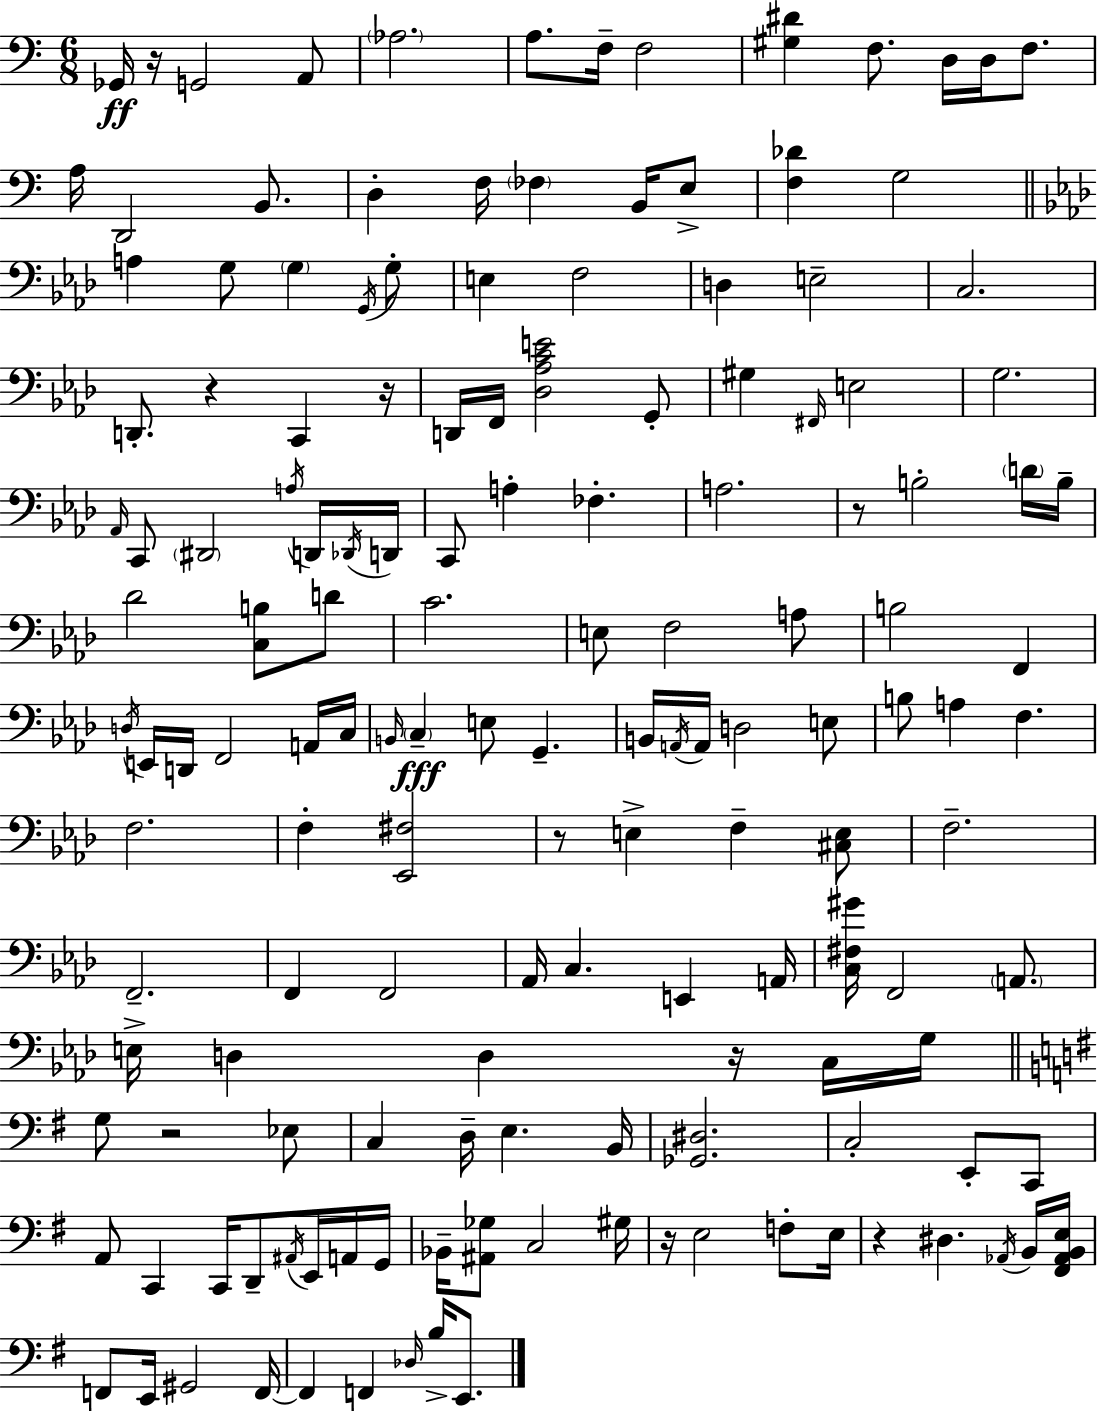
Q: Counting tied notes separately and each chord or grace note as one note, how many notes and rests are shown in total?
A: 152